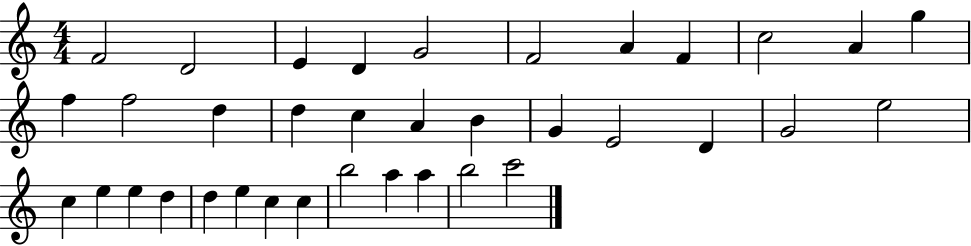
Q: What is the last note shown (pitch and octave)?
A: C6